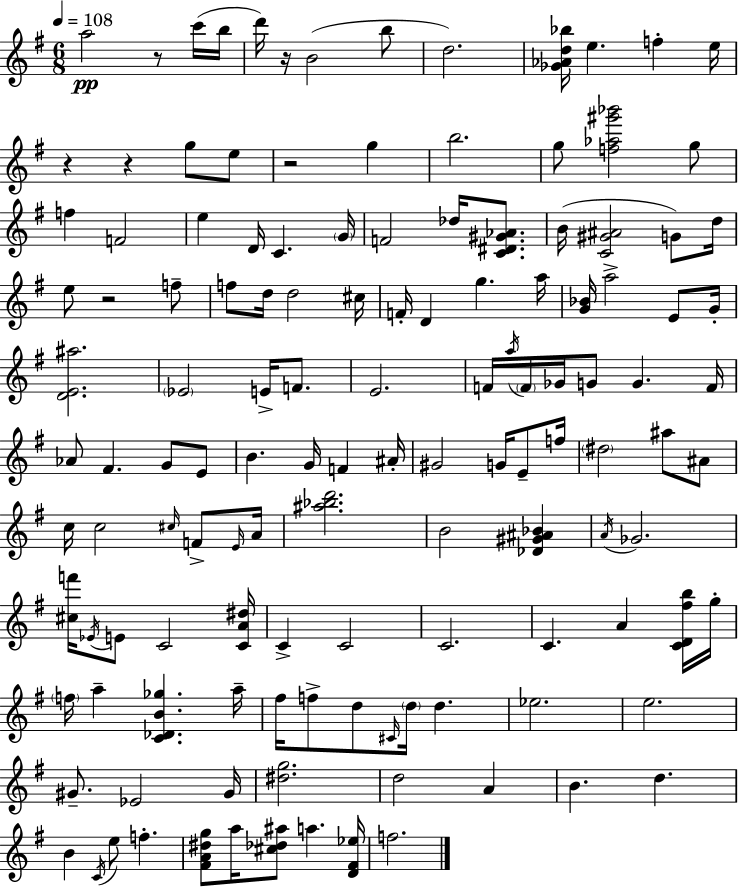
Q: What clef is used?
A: treble